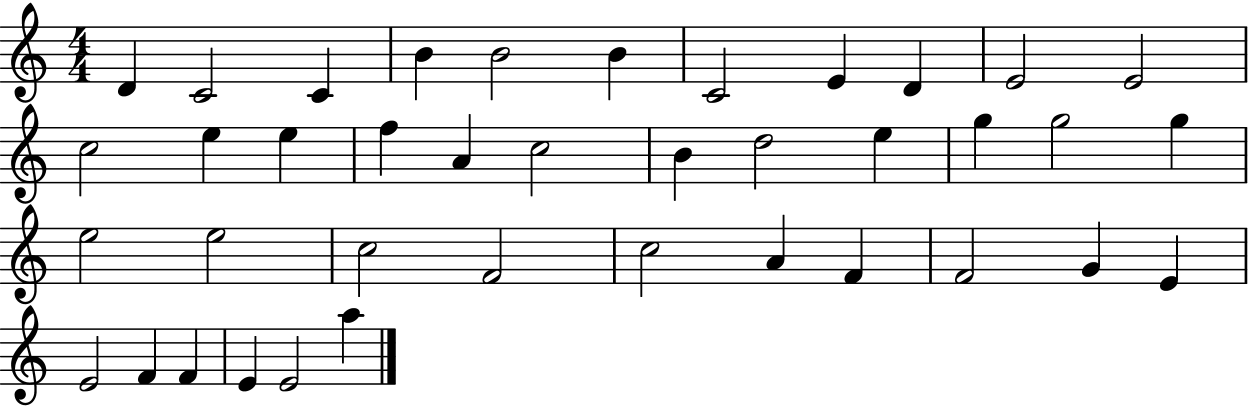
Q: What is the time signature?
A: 4/4